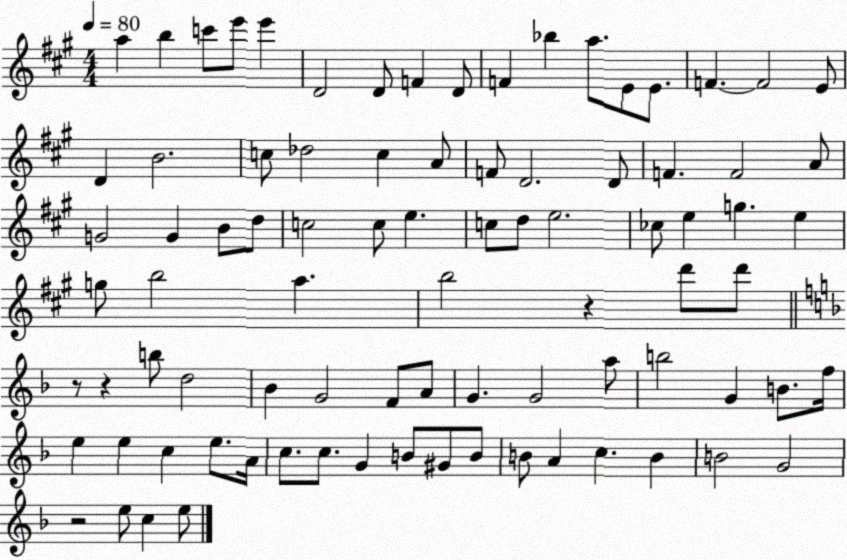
X:1
T:
M:4/4
L:1/8
Q:1/4=80
K:A
a2 b2 =c' e' e'2 | D4 D =F2 D | =F2 _b2 a3/2 E E3/2 | =F3- =F4 E |
D2 B6 | =c _d4 =c2 A | =F D6 D | =F3 =F4 A |
=G4 =G2 B d | =c4 =c e3 | =c d e6 | _c e2 =g3 e2 |
=g b4 a3 | b4 z2 d' d' ||
K:Dm
z z2 =b d4 | B2 G4 F A | G3 G4 a | =b4 G2 =B3/2 f/2 |
e2 e2 c2 e3/2 A/2 | c3/2 c3/2 G2 =B ^G =B | =B A2 c3 =B2 | =B4 G4 |
z4 e c2 e |]